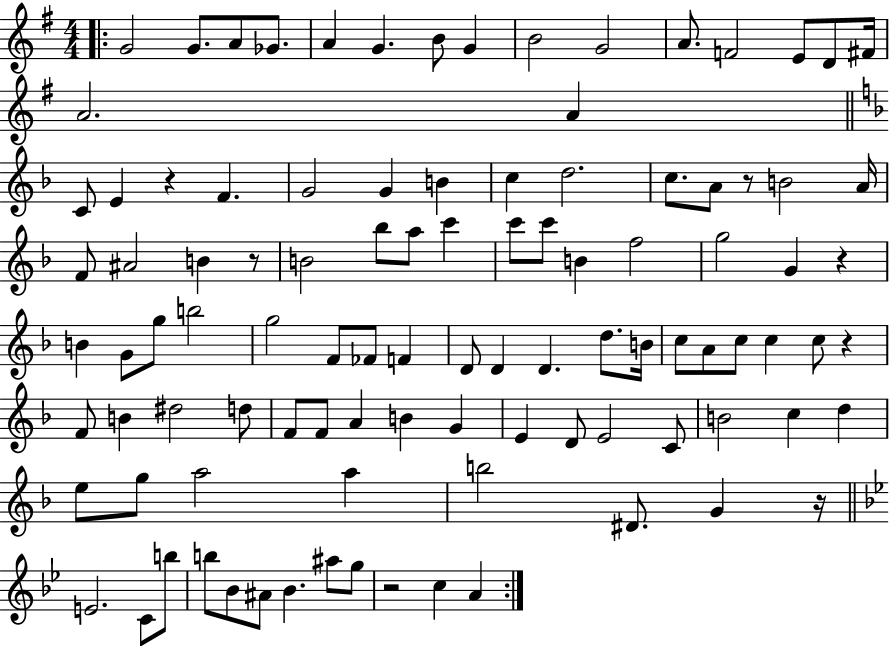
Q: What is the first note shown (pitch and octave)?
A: G4